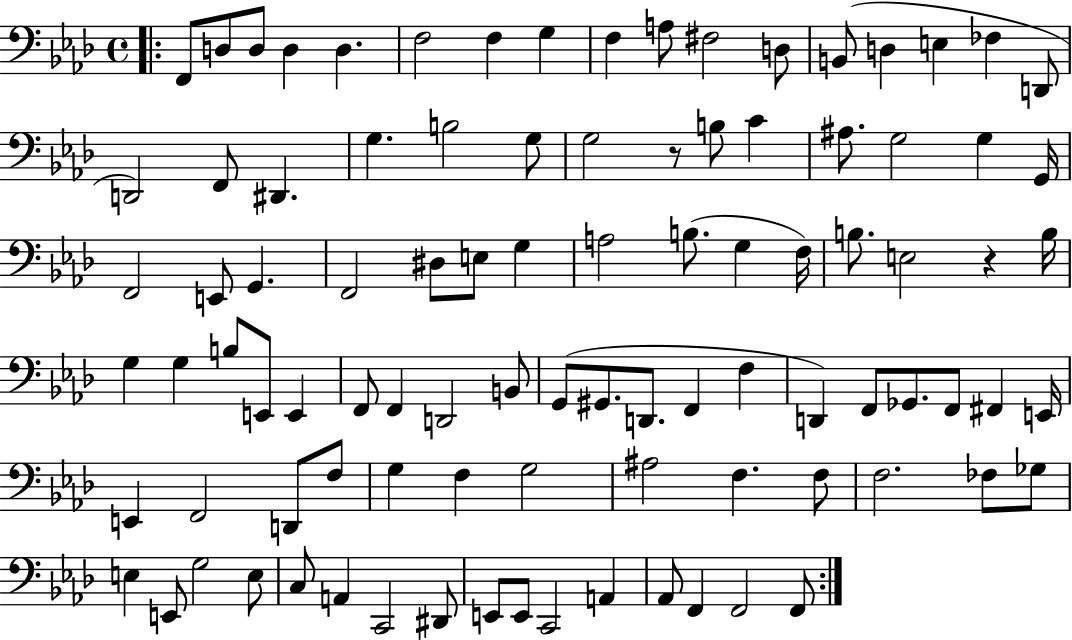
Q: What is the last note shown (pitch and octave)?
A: F2